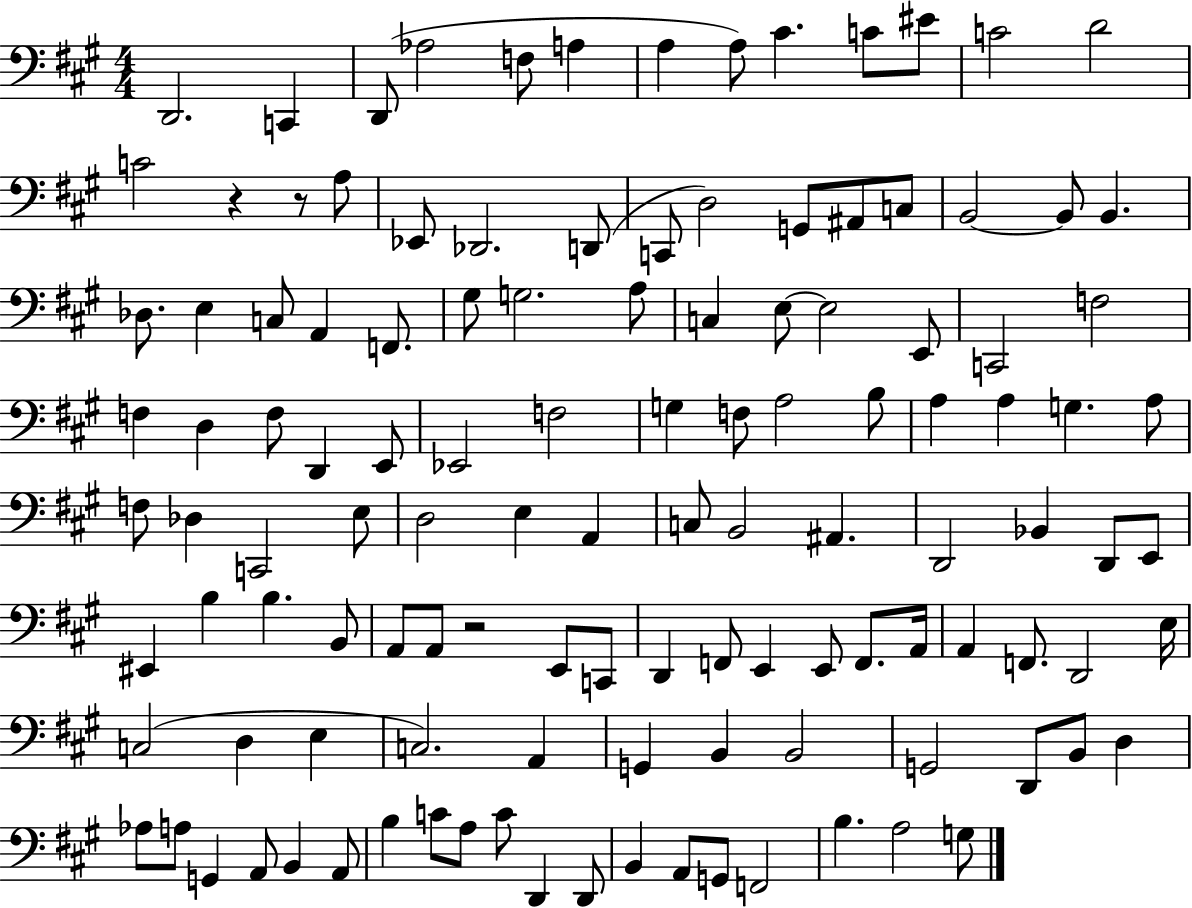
X:1
T:
M:4/4
L:1/8
K:A clef=bass
D,,6 =C,,2 | (D,, _A,4 =F, =A,2 | A,2 A,) C3 =C ^E | =C4 D4 |
=C4 z2 z A, | _E,, _D,,6 (=D,, | =C,, D,4) =G,, ^A,, =C, | B,,4- B,, B,,3 |
_D,3/2 E,2 =C, A,,2 =F,,3/2 | G, =G,6 A, | =C,2 E,- E,4 E,, | =C,,4 =F,4 |
=F,2 D,2 =F, D,,2 E,, | _E,,4 =F,4 | =G,2 =F, A,4 B, | A,2 A,2 =G,3 A, |
=F, _D,2 =C,,4 E, | D,4 E,2 A,,2 | =C, B,,4 ^A,,3 | D,,4 _B,,2 D,, E,, |
^E,,2 B,2 B,3 B,, | A,, A,, z4 E,, =C,, | D,,2 =F,, E,,2 E,, =F,,3/2 A,,/2 | A,,2 =F,,3/2 D,,4 E,/2 |
(=C,4 D,2 E,2 | =C,6) A,,2 | =G,,2 B,,2 B,,4 | =G,,4 D,, B,, D,2 |
_A, =A, =G,,2 =A,, B,,2 =A,, | B,2 =C A, =C D,,2 D,, | B,,2 A,, =G,, =F,,4 | B,3 A,4 =G, |]